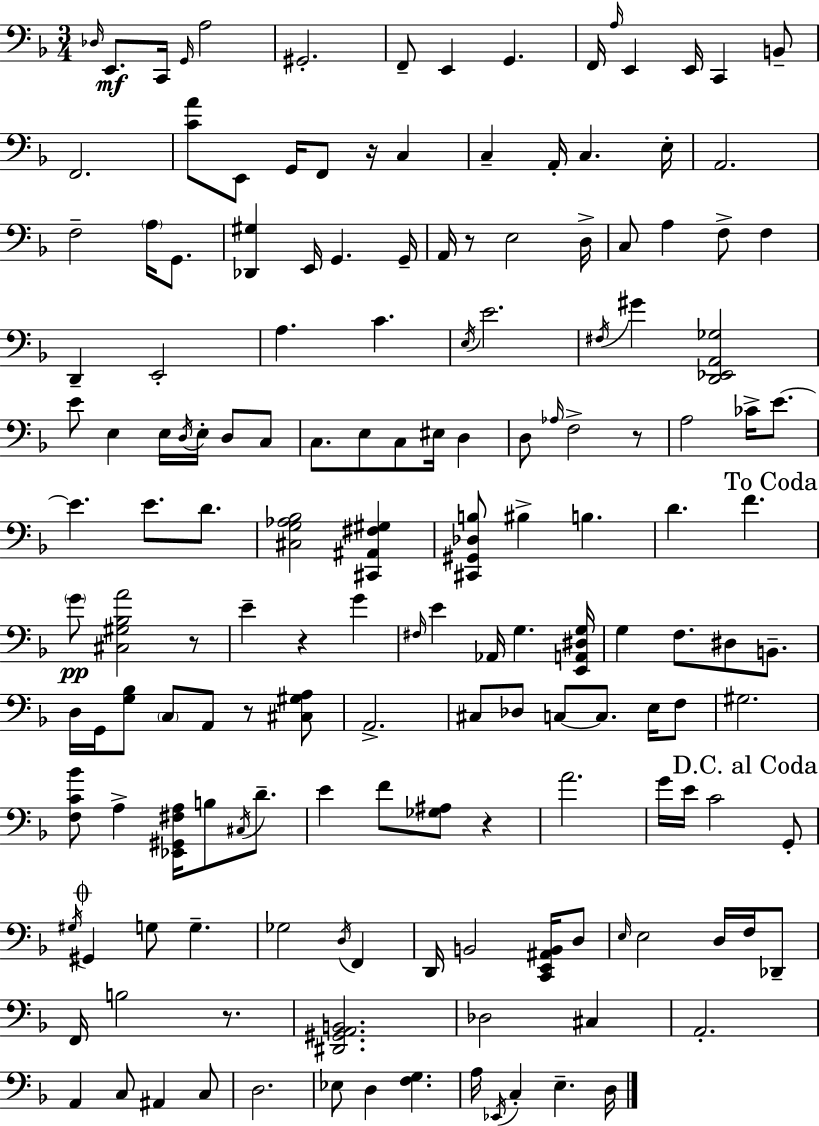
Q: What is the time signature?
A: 3/4